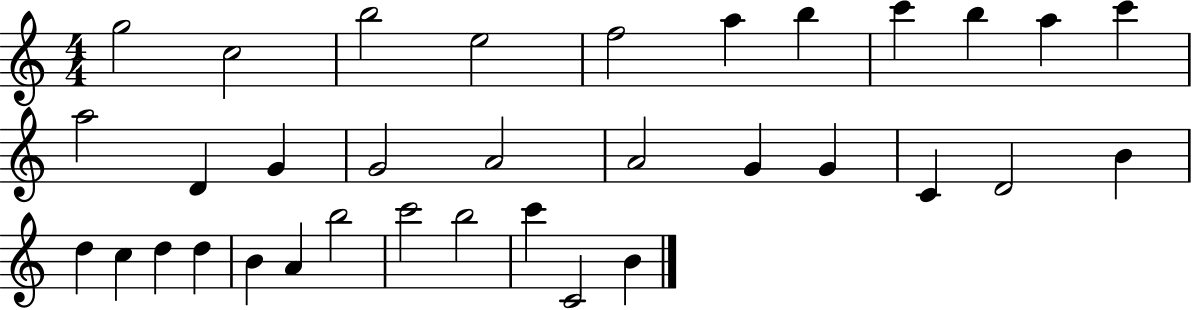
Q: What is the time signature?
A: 4/4